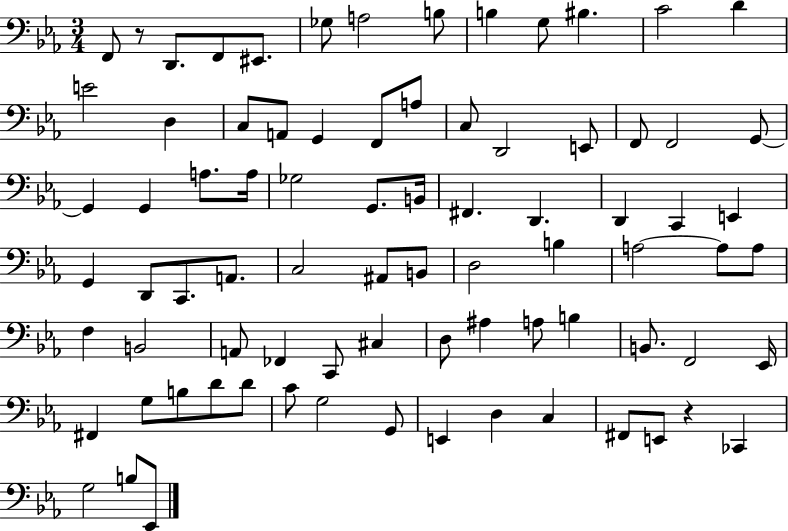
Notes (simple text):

F2/e R/e D2/e. F2/e E#2/e. Gb3/e A3/h B3/e B3/q G3/e B#3/q. C4/h D4/q E4/h D3/q C3/e A2/e G2/q F2/e A3/e C3/e D2/h E2/e F2/e F2/h G2/e G2/q G2/q A3/e. A3/s Gb3/h G2/e. B2/s F#2/q. D2/q. D2/q C2/q E2/q G2/q D2/e C2/e. A2/e. C3/h A#2/e B2/e D3/h B3/q A3/h A3/e A3/e F3/q B2/h A2/e Fb2/q C2/e C#3/q D3/e A#3/q A3/e B3/q B2/e. F2/h Eb2/s F#2/q G3/e B3/e D4/e D4/e C4/e G3/h G2/e E2/q D3/q C3/q F#2/e E2/e R/q Cb2/q G3/h B3/e Eb2/e